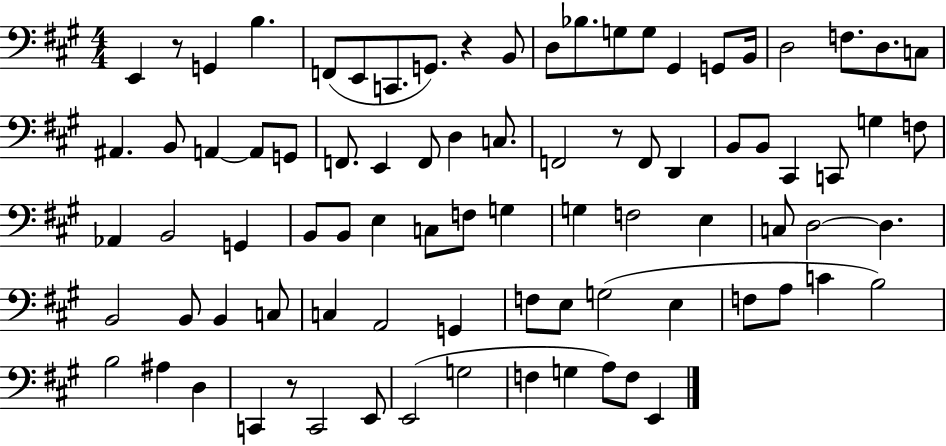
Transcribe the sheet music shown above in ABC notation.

X:1
T:
M:4/4
L:1/8
K:A clef=bass
E,,2 z =G,,2 B,3 | (=F,, E,, =C,,3/2 =G,,3/2) z2 B,, | D, _B,3/2 =G, =G, ^G,,2 =G,, =B,,/2 | D,4 =F,3/2 D,3/2 =C, |
^A,,3 B,, =A,,2- =A,, =G,, | =F,,3/2 E,,2 =F,, D,2 =C,3/2 | =F,,4 z =F,, D,,2 | B,, B,, C,,2 =C,, =G,2 =F, |
_A,,2 B,,4 =G,,2 | B,, B,, E,2 =C, =F, =G,2 | =G,2 =F,4 E,2 | =C, D,4- D,3 |
B,,4 B,, B,,2 =C, | =C,2 A,,4 =G,,2 | =F, E, (=G,4 E,2 | =F, A, =C2 B,4) |
B,4 ^A,2 D,2 | =C,,2 z =C,,4 E,, | (E,,4 =G,4 | =F,2 =G,2 A,) =F, E,,2 |]